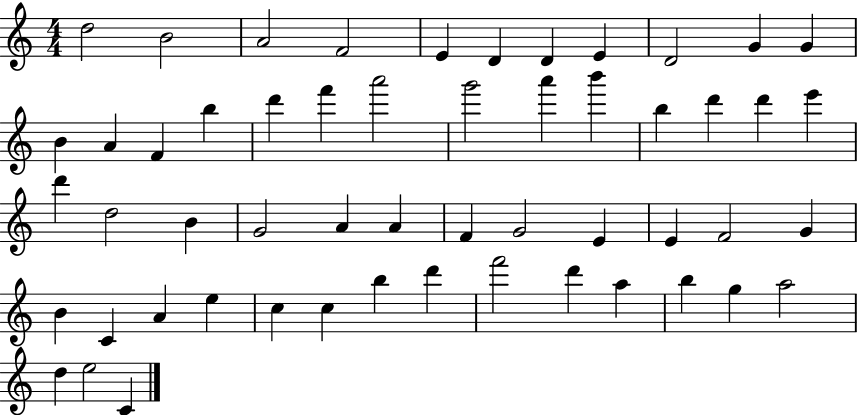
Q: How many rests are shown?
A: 0